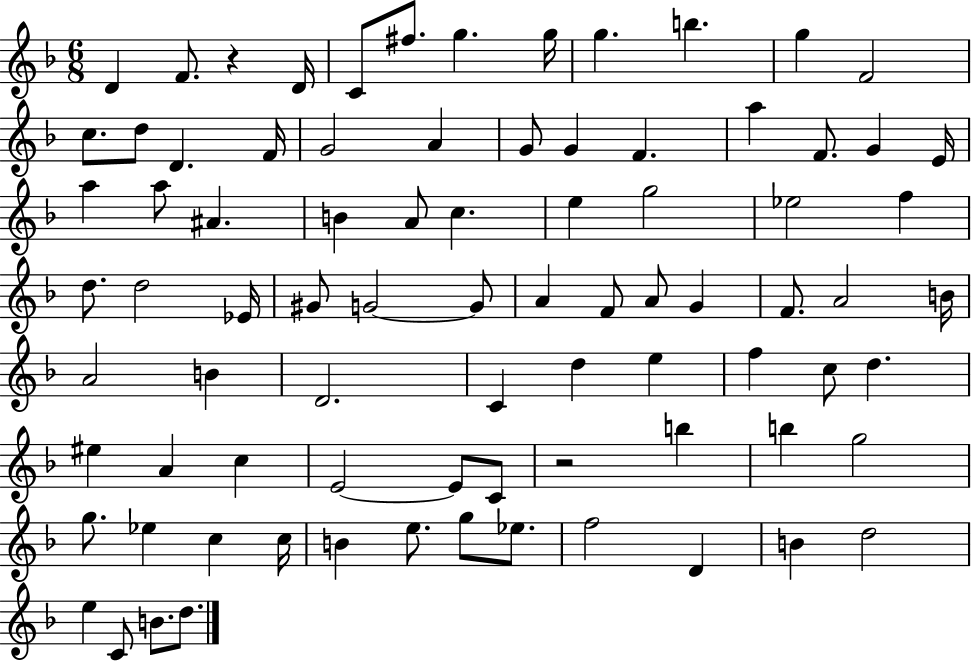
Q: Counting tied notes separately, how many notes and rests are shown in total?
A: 83